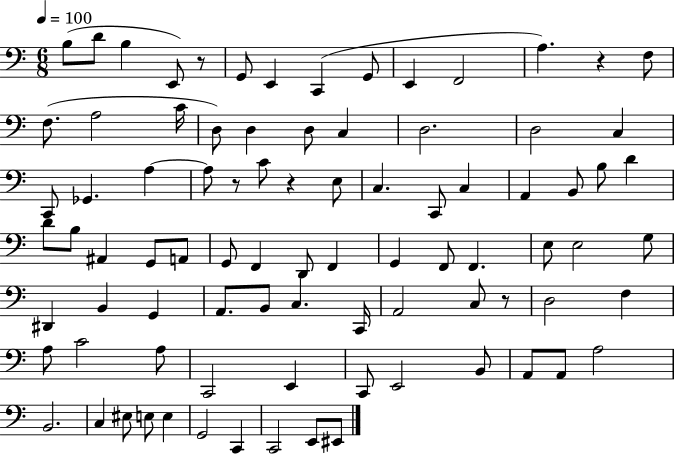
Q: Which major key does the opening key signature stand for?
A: C major